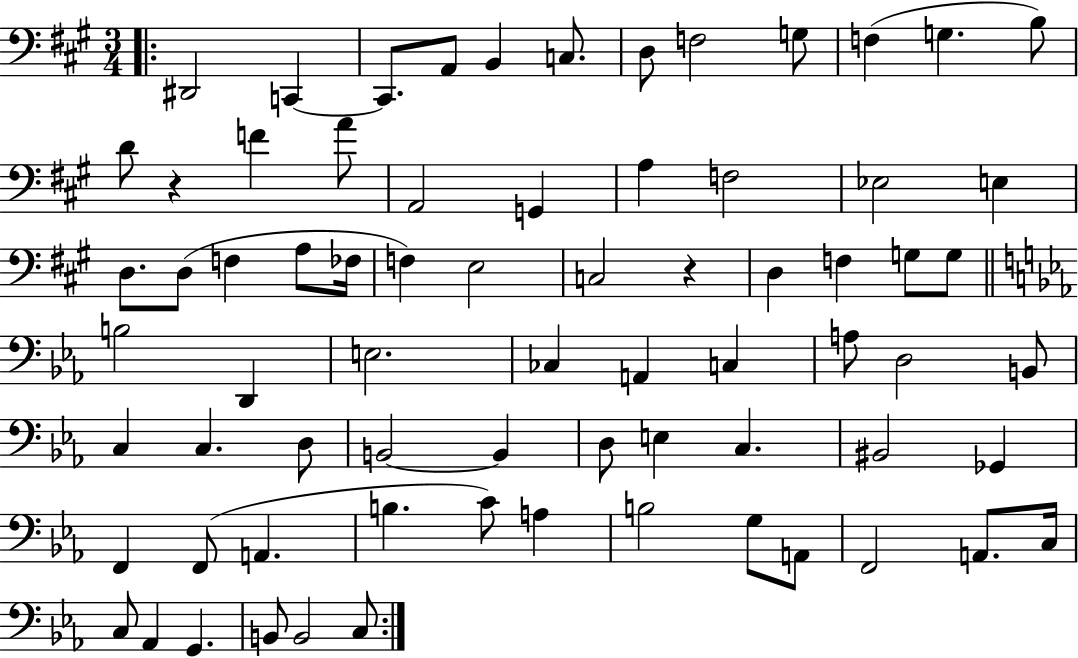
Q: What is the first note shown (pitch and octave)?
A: D#2